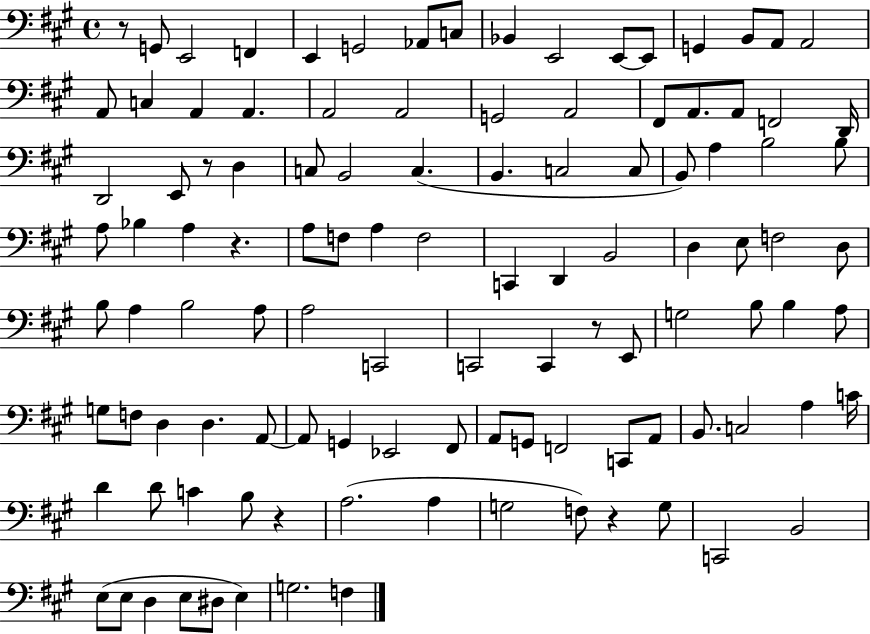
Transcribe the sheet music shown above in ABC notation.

X:1
T:
M:C
L:1/8
K:A clef=bass
z =G,, E,,4 =F,,2 | E,,2 =G,,4 _A,, =C, | _B,,2 E,,4 E,,- E,, | =G,,2 B,, A,, A,,4 |
A,, =C,2 A,,2 A,,3 | A,,4 A,,4 | =G,,4 A,,4 | F,, A,,3/2 A,, =F,,4 D,,/2 |
D,,4 E,, z D,2 | =C, B,,4 (=C,3 | B,,3 =C,4 =C, | B,,) A,2 B,4 B, |
A, _B,2 A,2 z3 | A, =F, A,2 =F,4 | =C,,2 D,,2 B,,4 | D,2 E, =F,4 D, |
B, A,2 B,4 A, | A,4 =C,,4 | =C,,4 =C,,2 z E,, | =G,4 B, B,2 A, |
=G, =F, D,2 D,3 A,,- | A,, =G,,2 _E,,4 F,, | A,, =G,, =F,,4 =C,, A,, | B,,3/2 =C,4 A,2 =C/2 |
D2 D =C2 B, z2 | (A,6 A,2 | =G,4 =F,) z2 =G, | =C,,4 B,,4 |
(E, E, D,2 E, ^D, E,2) | =G,6 =F,2 |]